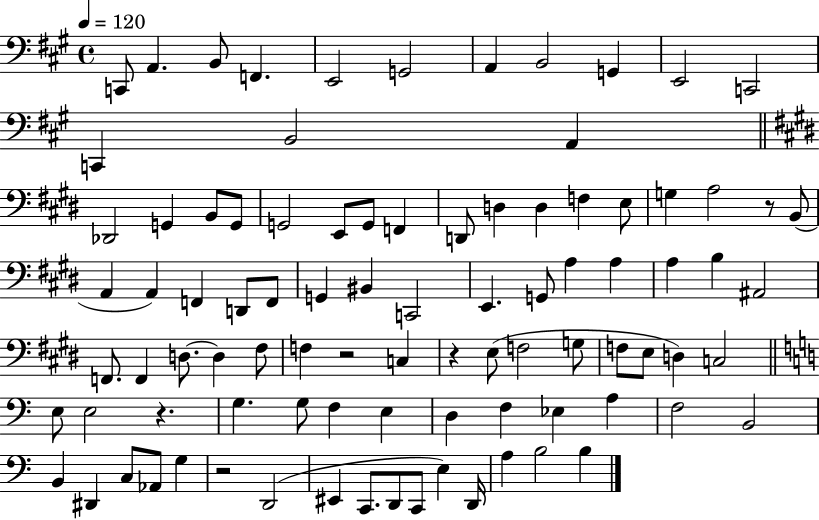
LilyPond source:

{
  \clef bass
  \time 4/4
  \defaultTimeSignature
  \key a \major
  \tempo 4 = 120
  c,8 a,4. b,8 f,4. | e,2 g,2 | a,4 b,2 g,4 | e,2 c,2 | \break c,4 b,2 a,4 | \bar "||" \break \key e \major des,2 g,4 b,8 g,8 | g,2 e,8 g,8 f,4 | d,8 d4 d4 f4 e8 | g4 a2 r8 b,8( | \break a,4 a,4) f,4 d,8 f,8 | g,4 bis,4 c,2 | e,4. g,8 a4 a4 | a4 b4 ais,2 | \break f,8. f,4 d8.~ d4 fis8 | f4 r2 c4 | r4 e8( f2 g8 | f8 e8 d4) c2 | \break \bar "||" \break \key c \major e8 e2 r4. | g4. g8 f4 e4 | d4 f4 ees4 a4 | f2 b,2 | \break b,4 dis,4 c8 aes,8 g4 | r2 d,2( | eis,4 c,8. d,8 c,8 e4) d,16 | a4 b2 b4 | \break \bar "|."
}